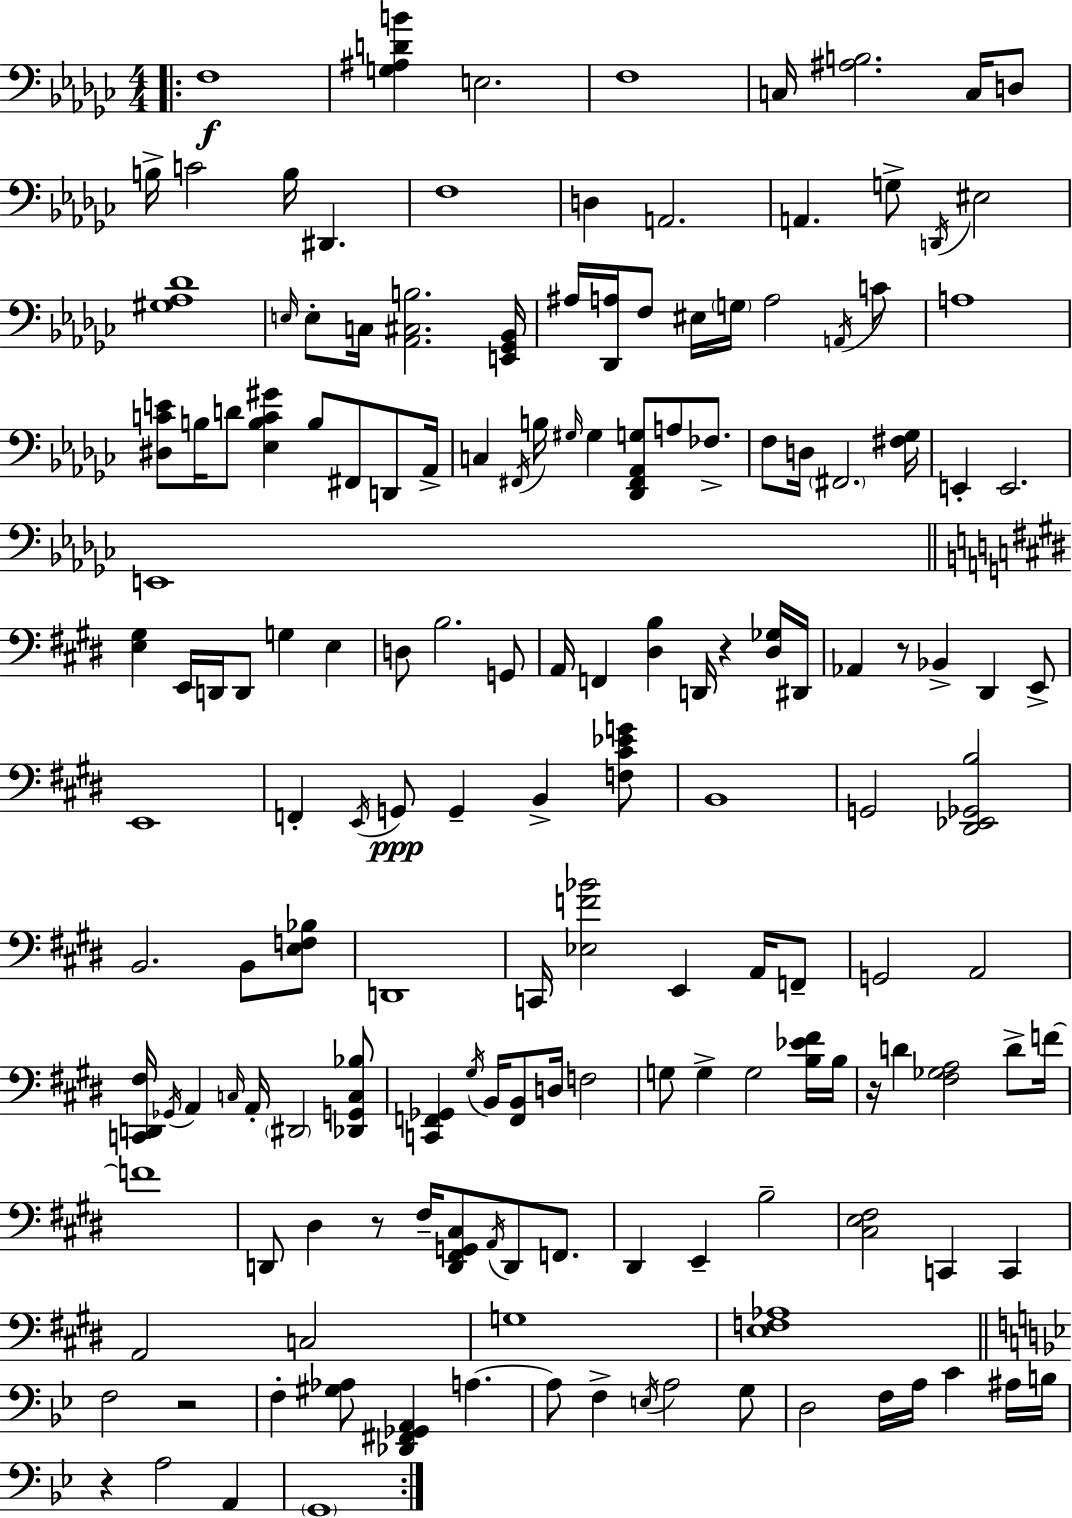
X:1
T:
M:4/4
L:1/8
K:Ebm clef=bass
|: !f!F,8 | [=G,^A,=D=B]2 =E,6 | F,8 | =C,/2 [^A,=B,]6 =C,/2 =D, |
!accent!=B,/2 =C4 =B,/2 ^D,,3 | F,8 | =D,2 =A,,6 | =A,,3 !accent!=G, {/=D,,/2} ^E,4 |
[^G,A,D]8 | {=E,/2} .=E, =C,/2 [A,,^C,=B,]6 [=E,,G,,_B,,]/2 | ^A,/2 [D,,=A,]/2 F, ^E,/2 =G,/2 =A,4 {/=A,,/2} =C | =A,8 |
[^D,=C=E] =B,/2 =D [_E,=B,=C^G]2 =B, ^F,, =D,, !accent!A,,/2 | =C,2 {/^F,,/2} =B,/2 {^G,/2} ^G,2 [D,,^F,,A,,=G,] =A, !accent!_F,3/2 | F, =D,/2 ^F,,6 [^F,G,]/2 | .=E,,2 =E,,6 |
=E,,8 ||
K:E clef=bass
[E,G,]2 E,,/2 =D,,/2 =D,, =G,2 E,2 | =D, B,6 =G,, | A,,/2 =F,,2 [D,B,]2 =D,,/2 z2 [^D,_G,]/2 ^D,,/2 | _A,,2 z !accent!_B,,2 D,,2 !accent!E,, |
E,,8 | .=F,,2 {/E,,/2} !ppp!=G,, !tenuto!=G,,2 !accent!B,,2 [=F,C_E=G] | B,,8 | =G,,4 [D,,_E,,_G,,B,]4 |
B,,6 B,, [E,=F,_B,] | =D,,8 | =C,,/2 [_E,=F_B]4 =E,,2 A,,/2 !tenuto!=F,, | =G,,4 A,,4 |
[=C,,=D,,F,]/2 {/_G,,/2} A,,2 {=C,/2} .A,,/2 ^D,,4 [_D,,=G,,=C,_B,] | [=C,,=F,,_G,,]2 {/^G,/2} B,,/2 [=F,,B,,] =D,/2 =F,4 | =G, !accent!=G,2 =G,4 [B,_EF]/2 B,/2 | z/2 =D2 [F,_G,A,]4 !accent!=D =F/2- |
=F8 | =D,, ^D,2 z !tenuto!F,/2 [=D,,F,,=G,,C,] {/A,,/2} =D,, =F,,3/2 | D,,2 !tenuto!E,,2 !tenuto!B,4 | [C,E,F,]4 =C,,2 =C,,2 |
A,,4 =C,4 | =G,8 | [E,=F,_A,]8 ||
K:Gm clef=bass
F,4 z4 | .F,2 [^G,_A,] [_D,,^F,,_G,,=A,,]2 =A,3- | A, !accent!F,2 {/=E,/2} A,4 G, | D,4 F,/2 A,/2 C2 ^A,/2 =B,/2 |
z2 A,4 A,,2 | G,,8 :|